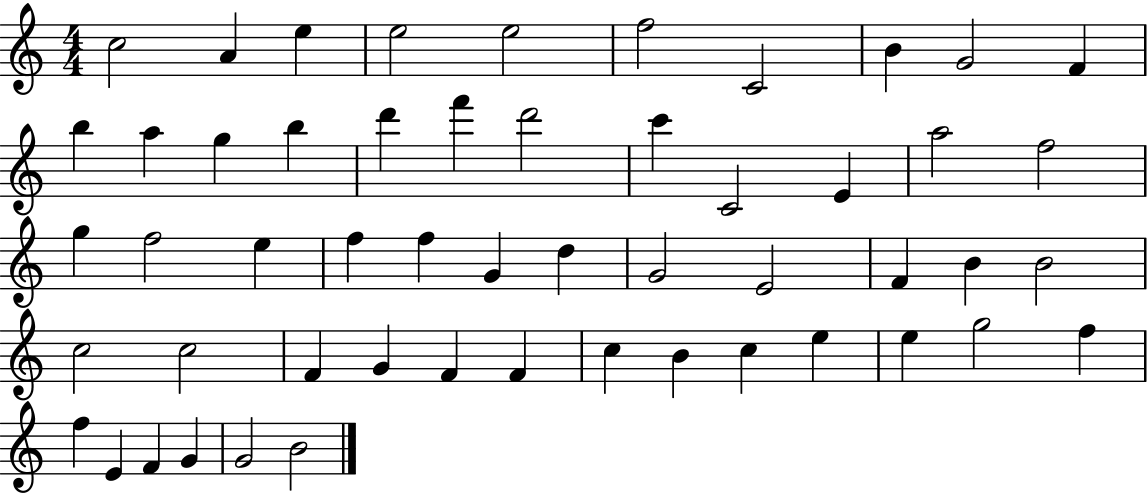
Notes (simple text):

C5/h A4/q E5/q E5/h E5/h F5/h C4/h B4/q G4/h F4/q B5/q A5/q G5/q B5/q D6/q F6/q D6/h C6/q C4/h E4/q A5/h F5/h G5/q F5/h E5/q F5/q F5/q G4/q D5/q G4/h E4/h F4/q B4/q B4/h C5/h C5/h F4/q G4/q F4/q F4/q C5/q B4/q C5/q E5/q E5/q G5/h F5/q F5/q E4/q F4/q G4/q G4/h B4/h